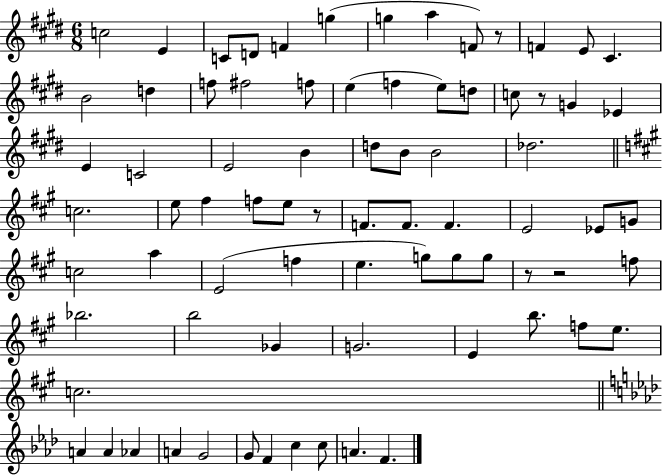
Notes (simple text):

C5/h E4/q C4/e D4/e F4/q G5/q G5/q A5/q F4/e R/e F4/q E4/e C#4/q. B4/h D5/q F5/e F#5/h F5/e E5/q F5/q E5/e D5/e C5/e R/e G4/q Eb4/q E4/q C4/h E4/h B4/q D5/e B4/e B4/h Db5/h. C5/h. E5/e F#5/q F5/e E5/e R/e F4/e. F4/e. F4/q. E4/h Eb4/e G4/e C5/h A5/q E4/h F5/q E5/q. G5/e G5/e G5/e R/e R/h F5/e Bb5/h. B5/h Gb4/q G4/h. E4/q B5/e. F5/e E5/e. C5/h. A4/q A4/q Ab4/q A4/q G4/h G4/e F4/q C5/q C5/e A4/q. F4/q.